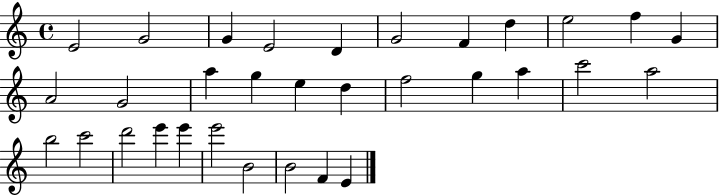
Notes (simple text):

E4/h G4/h G4/q E4/h D4/q G4/h F4/q D5/q E5/h F5/q G4/q A4/h G4/h A5/q G5/q E5/q D5/q F5/h G5/q A5/q C6/h A5/h B5/h C6/h D6/h E6/q E6/q E6/h B4/h B4/h F4/q E4/q